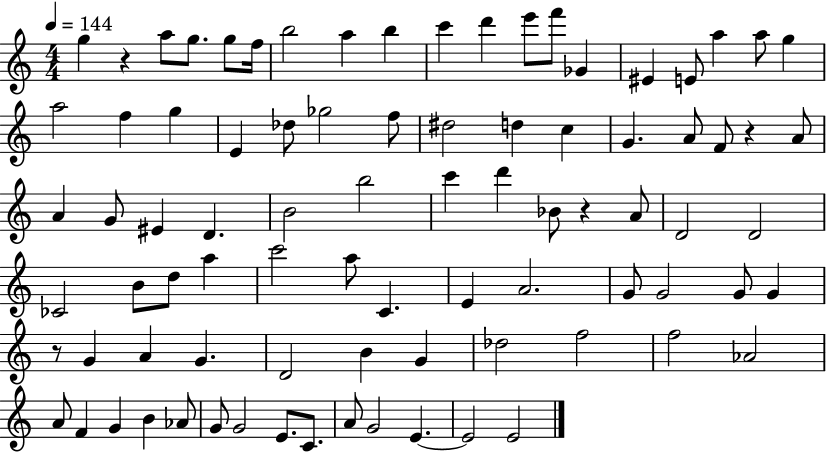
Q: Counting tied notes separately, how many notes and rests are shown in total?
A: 85